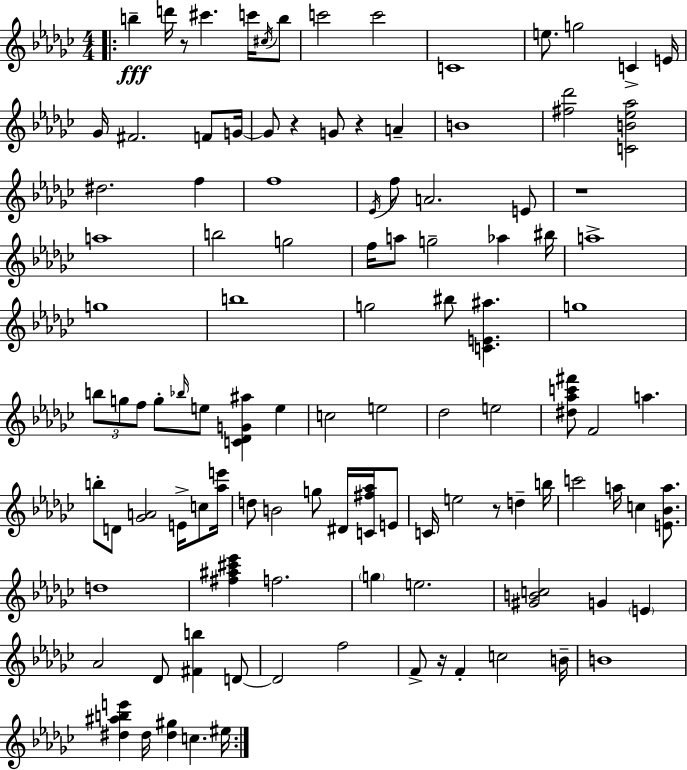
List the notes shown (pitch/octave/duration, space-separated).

B5/q D6/s R/e C#6/q. C6/s {C#5/s} B5/e C6/h C6/h C4/w E5/e. G5/h C4/q E4/s Gb4/s F#4/h. F4/e G4/s G4/e R/q G4/e R/q A4/q B4/w [F#5,Db6]/h [C4,B4,Eb5,Ab5]/h D#5/h. F5/q F5/w {Eb4/s} F5/e A4/h. E4/e R/w A5/w B5/h G5/h F5/s A5/e G5/h Ab5/q B#5/s A5/w G5/w B5/w G5/h B#5/e [C4,E4,A#5]/q. G5/w 3(B5/e G5/e F5/e) G5/e {Bb5/s} E5/e [C4,Db4,G4,A#5]/q E5/q C5/h E5/h Db5/h E5/h [D#5,Ab5,C6,F#6]/e F4/h A5/q. B5/e D4/e [Gb4,A4]/h E4/s C5/e [Ab5,E6]/s D5/e B4/h G5/e D#4/s [C4,F#5,Ab5]/s E4/e C4/s E5/h R/e D5/q B5/s C6/h A5/s C5/q [E4,Bb4,A5]/e. D5/w [F#5,A#5,C#6,Eb6]/q F5/h. G5/q E5/h. [G#4,B4,C5]/h G4/q E4/q Ab4/h Db4/e [F#4,B5]/q D4/e D4/h F5/h F4/e R/s F4/q C5/h B4/s B4/w [D#5,A#5,B5,E6]/q D#5/s [D#5,G#5]/q C5/q. E#5/s